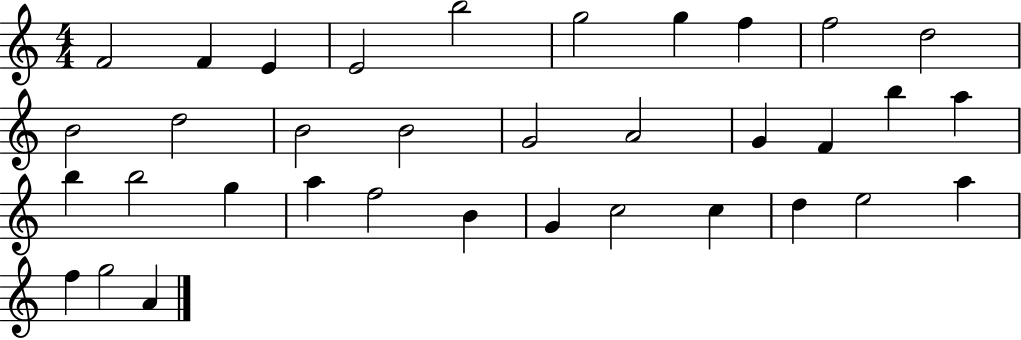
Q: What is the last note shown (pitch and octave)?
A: A4